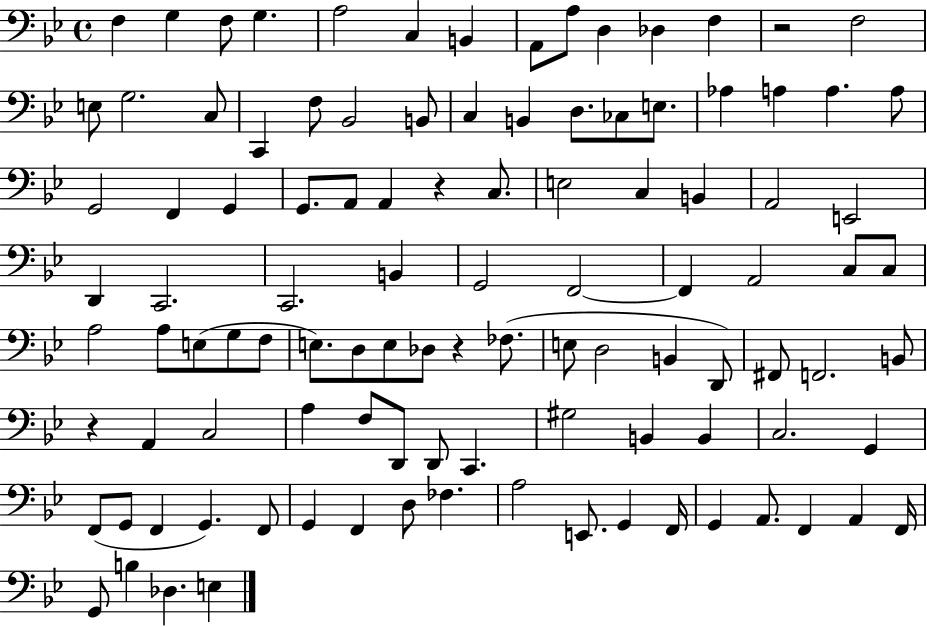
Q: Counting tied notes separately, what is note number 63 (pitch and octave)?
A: D3